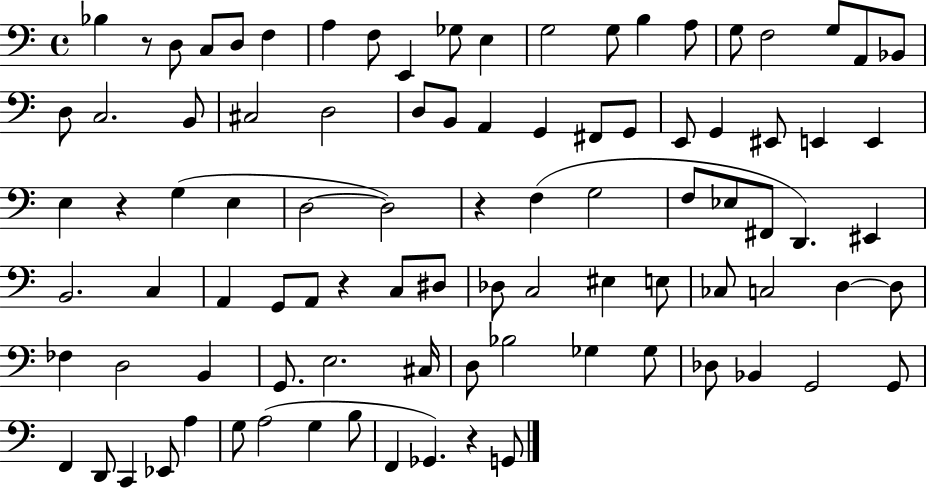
Bb3/q R/e D3/e C3/e D3/e F3/q A3/q F3/e E2/q Gb3/e E3/q G3/h G3/e B3/q A3/e G3/e F3/h G3/e A2/e Bb2/e D3/e C3/h. B2/e C#3/h D3/h D3/e B2/e A2/q G2/q F#2/e G2/e E2/e G2/q E#2/e E2/q E2/q E3/q R/q G3/q E3/q D3/h D3/h R/q F3/q G3/h F3/e Eb3/e F#2/e D2/q. E#2/q B2/h. C3/q A2/q G2/e A2/e R/q C3/e D#3/e Db3/e C3/h E#3/q E3/e Cb3/e C3/h D3/q D3/e Fb3/q D3/h B2/q G2/e. E3/h. C#3/s D3/e Bb3/h Gb3/q Gb3/e Db3/e Bb2/q G2/h G2/e F2/q D2/e C2/q Eb2/e A3/q G3/e A3/h G3/q B3/e F2/q Gb2/q. R/q G2/e